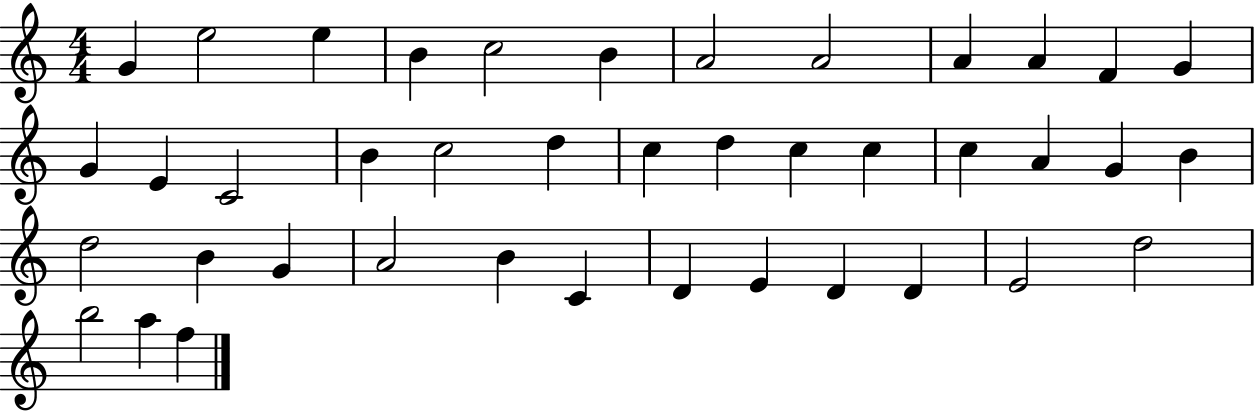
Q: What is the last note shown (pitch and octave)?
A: F5